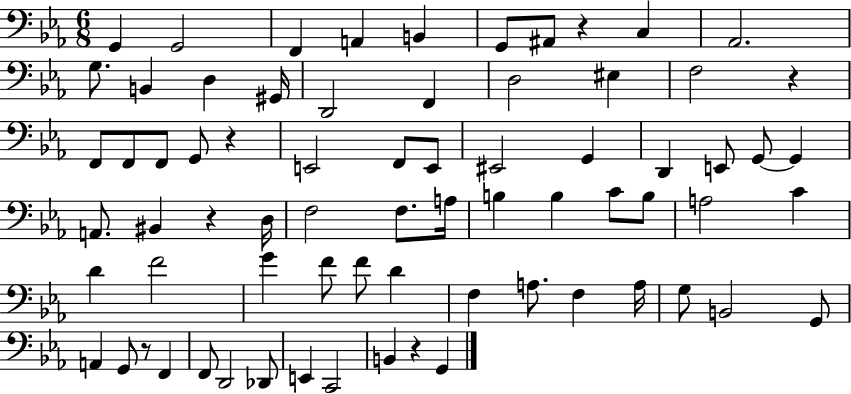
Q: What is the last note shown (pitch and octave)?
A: G2